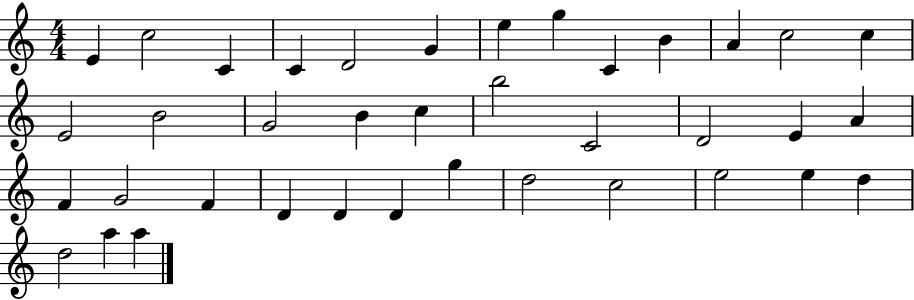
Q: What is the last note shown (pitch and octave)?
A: A5